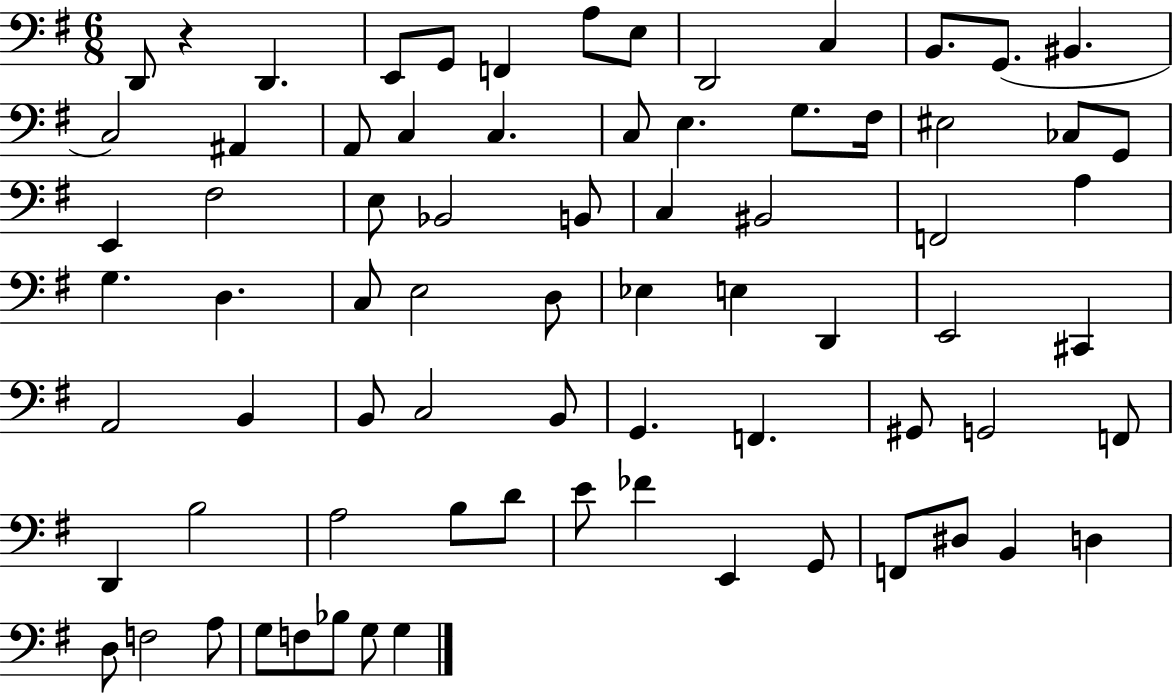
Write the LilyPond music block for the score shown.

{
  \clef bass
  \numericTimeSignature
  \time 6/8
  \key g \major
  d,8 r4 d,4. | e,8 g,8 f,4 a8 e8 | d,2 c4 | b,8. g,8.( bis,4. | \break c2) ais,4 | a,8 c4 c4. | c8 e4. g8. fis16 | eis2 ces8 g,8 | \break e,4 fis2 | e8 bes,2 b,8 | c4 bis,2 | f,2 a4 | \break g4. d4. | c8 e2 d8 | ees4 e4 d,4 | e,2 cis,4 | \break a,2 b,4 | b,8 c2 b,8 | g,4. f,4. | gis,8 g,2 f,8 | \break d,4 b2 | a2 b8 d'8 | e'8 fes'4 e,4 g,8 | f,8 dis8 b,4 d4 | \break d8 f2 a8 | g8 f8 bes8 g8 g4 | \bar "|."
}